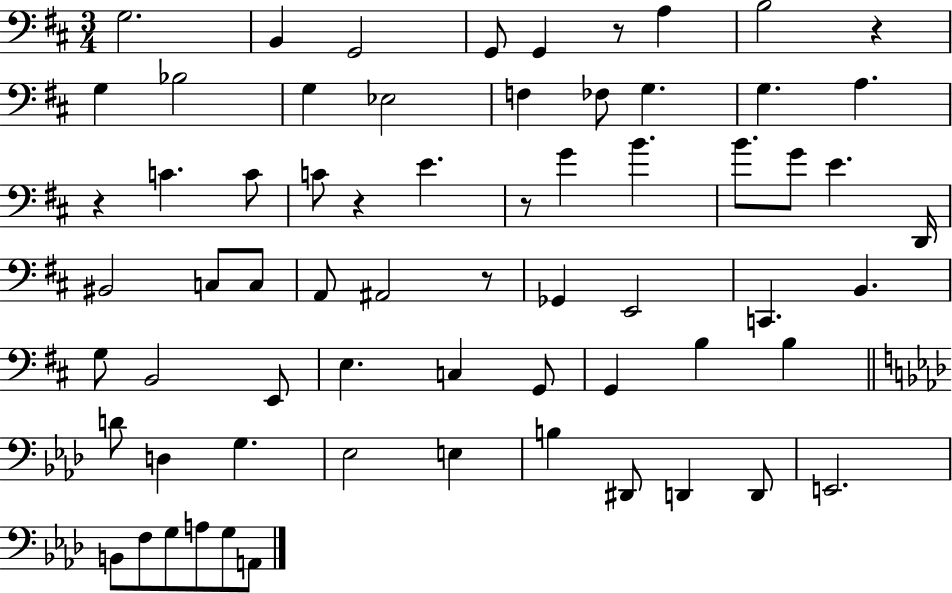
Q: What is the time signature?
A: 3/4